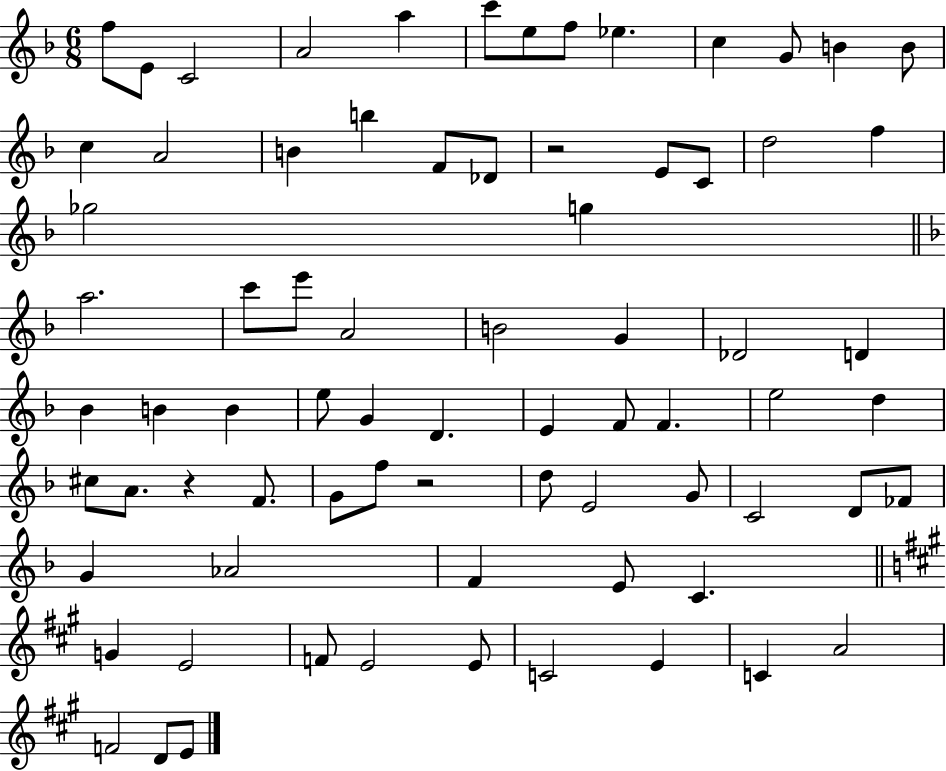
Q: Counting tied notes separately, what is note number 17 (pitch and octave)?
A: B5